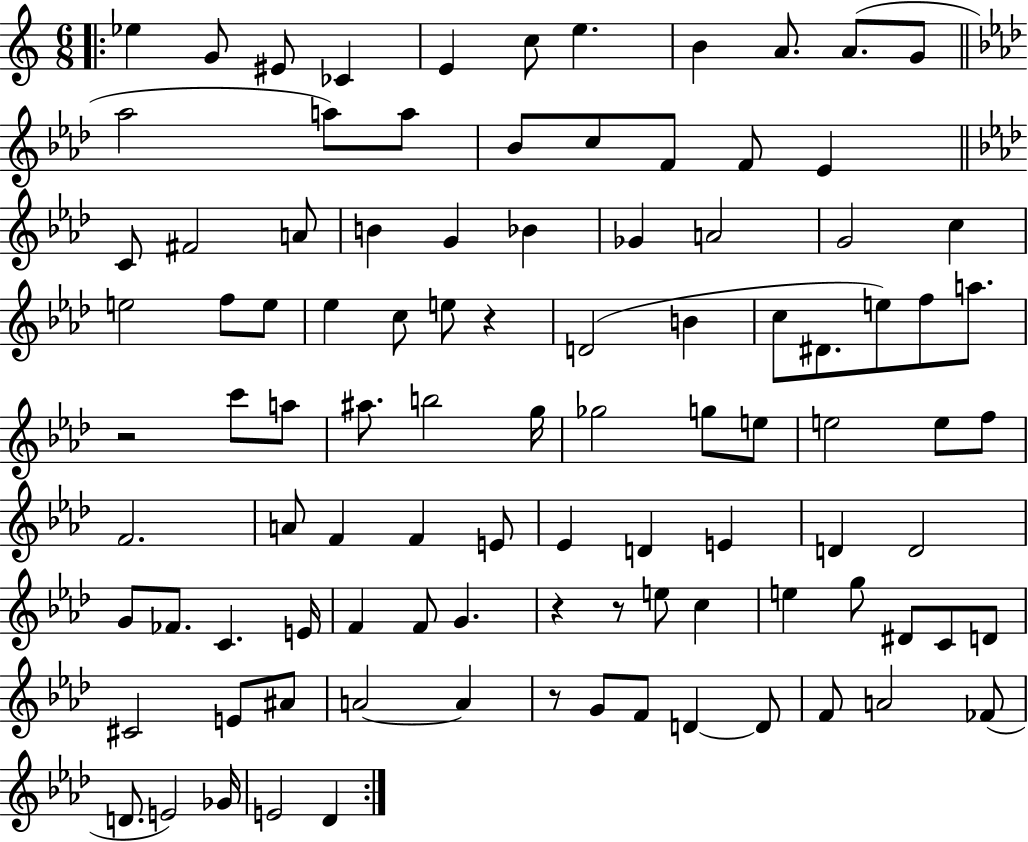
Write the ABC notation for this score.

X:1
T:
M:6/8
L:1/8
K:C
|: _e2 G ^E _C2 | E2 c e3 | B2 A3/2 (A3/2 G ||
K:Fm
a4 =a) =a | B c F F E2 ||
K:Ab
C ^F4 =A | =B2 G2 _B2 | _G2 =A4 | G4 c2 |
=e4 f =e | e2 c =e z2 | (=D4 =B2 | c ^D3/2 =e) f =a3/2 |
z4 c' =a | ^a3/2 =b4 g/2 | _g4 =g =e | =e4 =e f |
F6 | =A F2 F2 =E | E2 =D2 =E2 | =D2 =D4 |
G _F3/2 C3 =E/2 | F2 F G3 | z2 z =e c2 | =e2 g ^D C =D |
^C4 =E ^A | =A4- =A2 | z G F =D2- =D | F =A4 (_F |
=D3/2 =E4) _G/2 | =E4 D2 :|